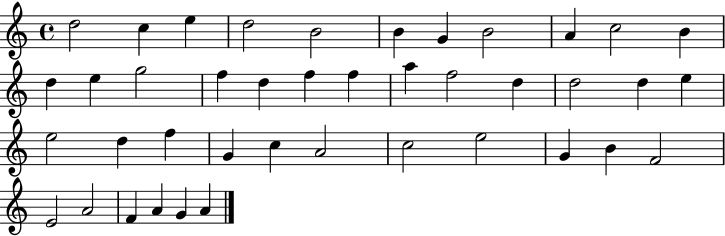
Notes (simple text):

D5/h C5/q E5/q D5/h B4/h B4/q G4/q B4/h A4/q C5/h B4/q D5/q E5/q G5/h F5/q D5/q F5/q F5/q A5/q F5/h D5/q D5/h D5/q E5/q E5/h D5/q F5/q G4/q C5/q A4/h C5/h E5/h G4/q B4/q F4/h E4/h A4/h F4/q A4/q G4/q A4/q